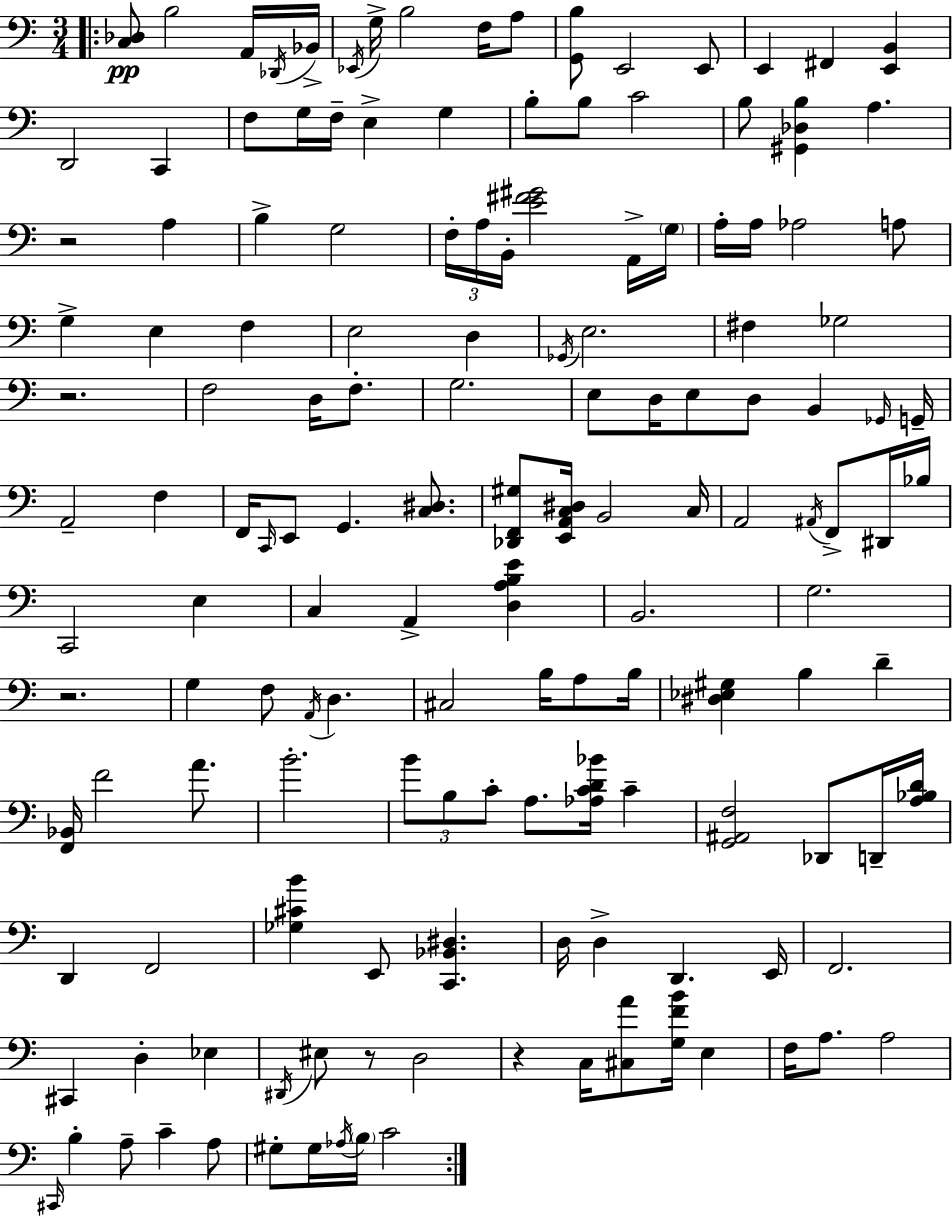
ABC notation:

X:1
T:
M:3/4
L:1/8
K:C clef=bass
|: !pp![C,_D,] B,4 A,,/2 {/_D,,/2} !accent!_B,,/2 | {/_E,,/2} !accent!G,/2 B,4 F,/2 A, | [G,,B,] E,,4 E,, | E,,2 ^F,,2 [E,,B,,]2 |
D,,4 C,,2 | F, G,/2 !tenuto!F,/2 !accent!E,2 G,2 | .B, B, C4 | B, [^G,,_D,B,]2 A,3 |
z4 A,2 | !accent!B,2 G,4 | (3.F,/2 A,/2 .B,,/2 [E^F^G]4 !accent!A,,/2 =G,/2 | .A,/2 A,/2 _A,4 =A, |
!accent!G,2 E,2 F,2 | E,4 D,2 | {/_G,,/2} E,6 | ^F,2 _G,4 |
z6 | F,4 D,/2 .F,3/2 | G,6 | E, D,/2 E, D, B,,2 {_G,,/2} !tenuto!=G,,/2 |
!tenuto!A,,4 F,2 | F,,/2 {C,,/2} E,, G,,3 [C,^D,]3/2 | [_D,,F,,^G,] [E,,A,,C,^D,]/2 B,,4 C,/2 | A,,4 {/^A,,/2} !accent!F,, ^D,,/2 _B,/2 |
C,,4 E,2 | C,2 !accent!A,,2 [D,A,B,E]2 | B,,6 | G,6 |
z6 | G,2 F, {/A,,/2} D,3 | ^C,4 B,/2 A, B,/2 | [^D,_E,^G,]2 B,2 !tenuto!=D2 |
[F,,_B,,]/2 F4 A3/2 | .B6 | (3B B, .C A,3/2 [_A,CD_B]/2 !tenuto!C2 | [G,,^A,,F,]4 _D,, !tenuto!=D,,/2 [=A,_B,=D]/2 |
D,,2 F,,4 | [_G,^CB]2 E,, [=C,,_B,,^D,]3 | D,/2 !accent!D,2 D,,3 E,,/2 | F,,6 |
^C,,2 .D,2 _E,2 | {/^D,,/2} ^E, z =D,4 | z2 C,/2 [^C,A] [G,FB]/2 E,2 | F,/2 A,3/2 A,4 |
{^C,,/2} .B,2 !tenuto!A, !tenuto!=C2 A, | .^G, ^G,/2 {/_A,/2} B,/2 C4 :|